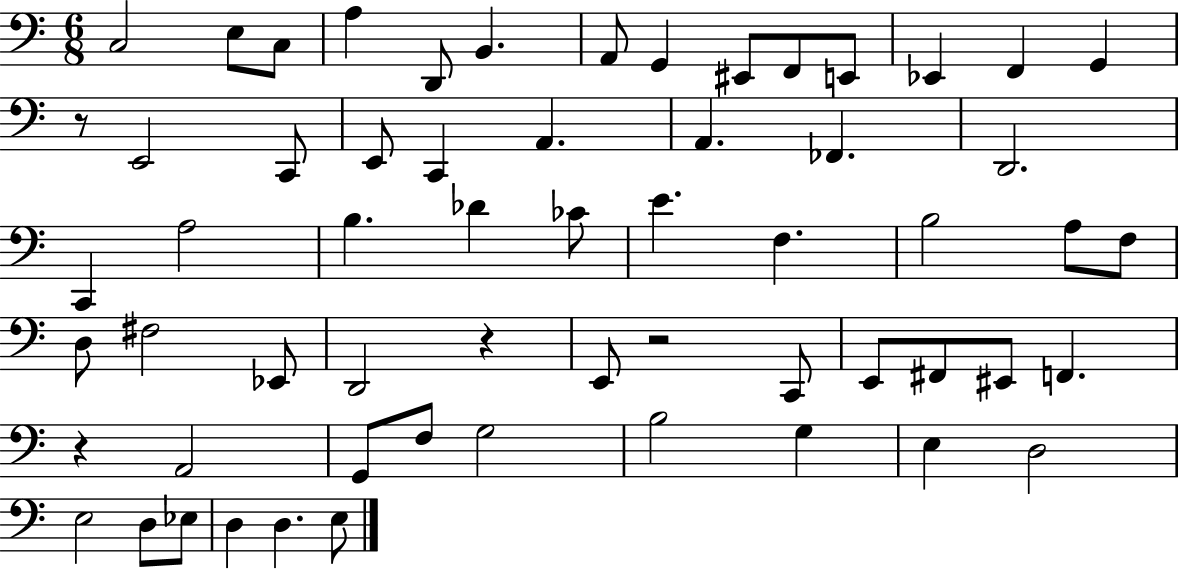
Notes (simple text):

C3/h E3/e C3/e A3/q D2/e B2/q. A2/e G2/q E#2/e F2/e E2/e Eb2/q F2/q G2/q R/e E2/h C2/e E2/e C2/q A2/q. A2/q. Fb2/q. D2/h. C2/q A3/h B3/q. Db4/q Cb4/e E4/q. F3/q. B3/h A3/e F3/e D3/e F#3/h Eb2/e D2/h R/q E2/e R/h C2/e E2/e F#2/e E#2/e F2/q. R/q A2/h G2/e F3/e G3/h B3/h G3/q E3/q D3/h E3/h D3/e Eb3/e D3/q D3/q. E3/e